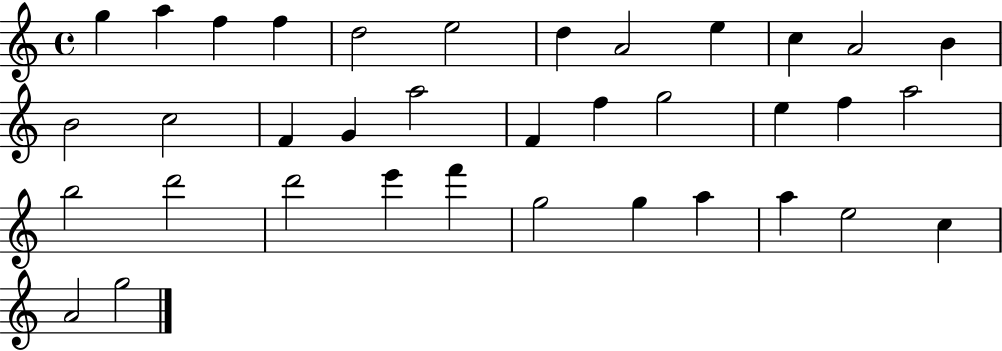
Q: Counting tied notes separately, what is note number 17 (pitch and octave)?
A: A5